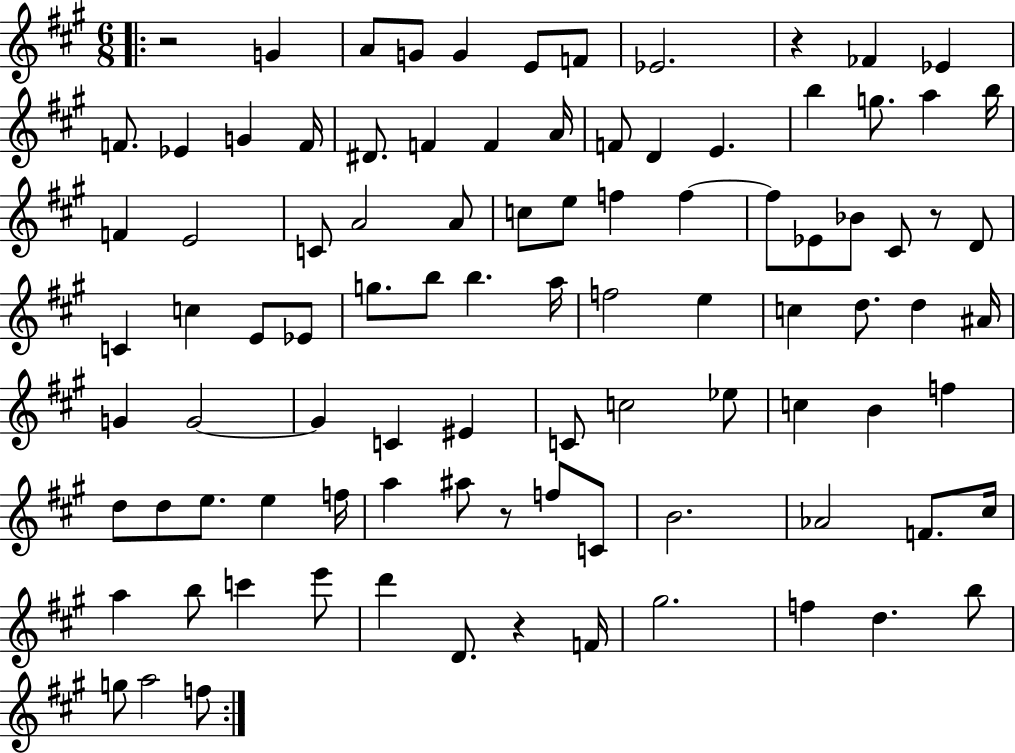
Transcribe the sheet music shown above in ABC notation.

X:1
T:
M:6/8
L:1/8
K:A
|: z4 =G2 | A =G =G2 E =F | _E6 | z2 _F2 _E2 |
=F3/2 _E2 =G2 =F/2 | ^D3/2 =F2 =F2 A/2 | =F D2 E3 | b2 =g3/2 a2 b/2 |
=F2 E4 | =C A4 A | =c e =f2 =f2- | =f _E _B C z D |
=C2 =c2 E _E | =g3/2 b b3 a/2 | =f4 e2 | =c2 d3/2 d2 ^A/2 |
=G2 =G4- | =G2 =C2 ^E2 | =C =c4 _e | =c2 B2 =f2 |
d d e3/2 e2 =f/2 | a2 ^a z =f =C | B6 | _A4 =F3/2 c/2 |
a2 b =c'2 e' | d'2 D3/2 z2 =F/2 | g6 | =f2 d3 b |
=g a4 =f :|